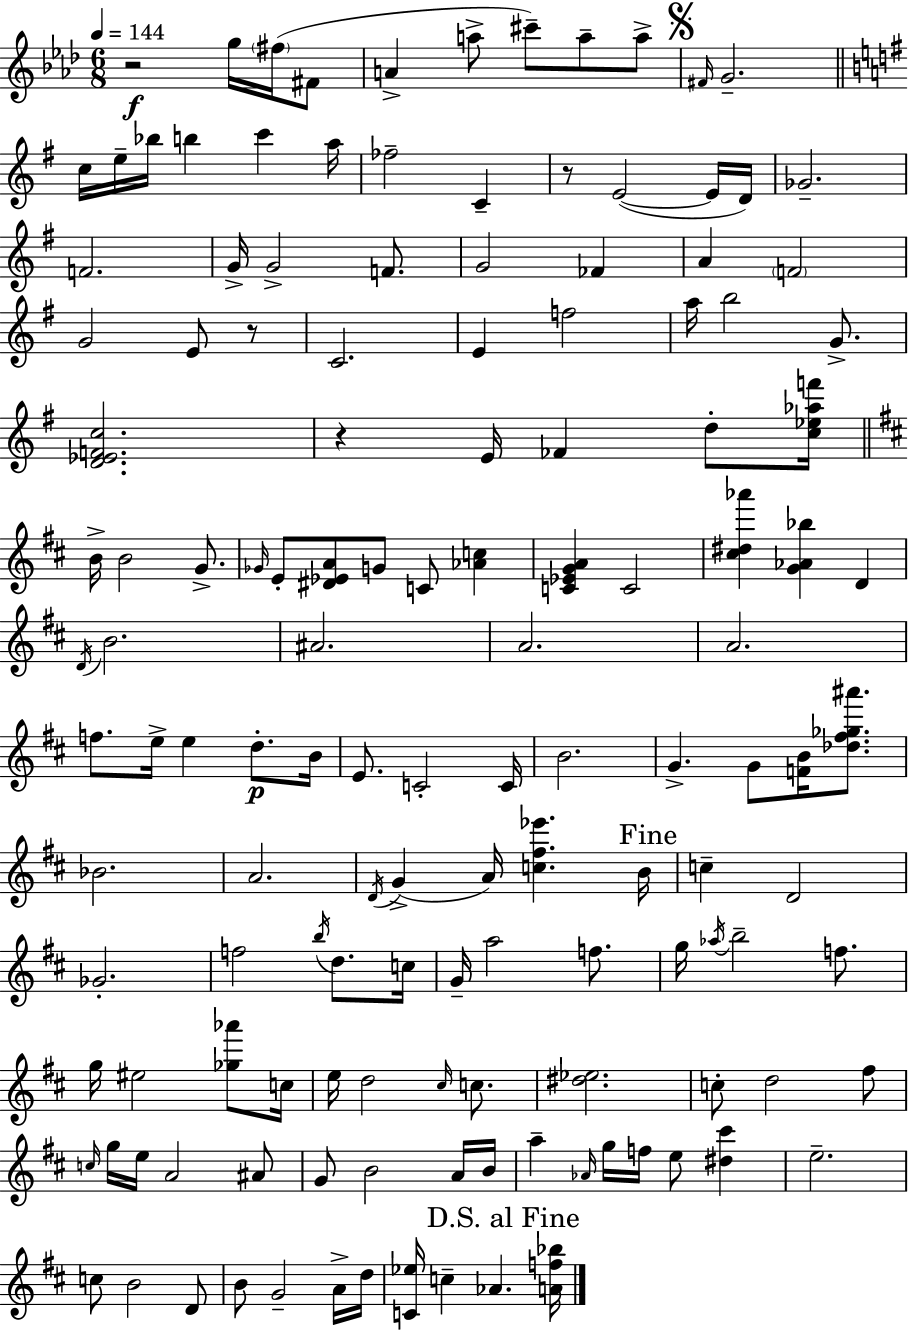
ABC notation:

X:1
T:
M:6/8
L:1/8
Q:1/4=144
K:Fm
!f!z4 g/2 (^f/2 ^F | !accent!=A2 !accent!=a !tenuto!^c') !tenuto!=a !accent!=a !segno!| {^F/2} !tenuto!G6 ||
K:Em
c/2 !tenuto!e/2 _b/2 =b2 c'2 a/2 | !tenuto!_f4 !tenuto!C2 | z (E4- E/2 D/2) | !tenuto!_G6 |
=F6 | !accent!G/2 !accent!G4 =F3/2 | G4 _F2 | A2 =F4 |
G4 E z | C6 | E2 =f4 | a/2 b4 !accent!G3/2 |
[D_E=Fc]6 | z2 E/2 _F2 .d [c_e_a=f']/2 ||
K:D
!accent!B/2 B4 !accent!G3/2 | {_G/2} .E [^D_EA] =G =C [_A=c]2 | [=C_EGA]2 =C4 | [c^d_a']2 [G_A_b]2 =D2 |
{/D/2} B6 | ^A6 | A6 | A6 |
=f3/2 !accent!e/2 e2 !p!.d3/2 B/2 | E3/2 .=C4 =C/2 | B6 | !accent!G3 G [=FB]/2 [_d^f_g^a']3/2 |
_B6 | A6 | {/D/2} (!accent!G2 A/2) [=cf_e']3 B/2 "^Fine"| !tenuto!=c2 D4 |
._G6 | =f4 {/b/2} d3/2 =c/2 | !tenuto!G/2 a4 =f3/2 | g/2 {/_a/2} !tenuto!b4 =f3/2 |
g/2 ^e4 [_g_a'] =c/2 | e/2 d4 {c/2} =c3/2 | [^d_e]6 | .=c d4 f |
{=c/2} g/2 e/2 A4 ^A | G B4 A/2 B/2 | !tenuto!a2 {_A/2} g/2 =f/2 e [^dc']2 | !tenuto!e6 |
=c B4 D | B !tenuto!G4 !accent!A/2 d/2 | [=C_e]/2 !tenuto!=c2 _A3 [=A=f_b]/2 "^D.S. al Fine"|]